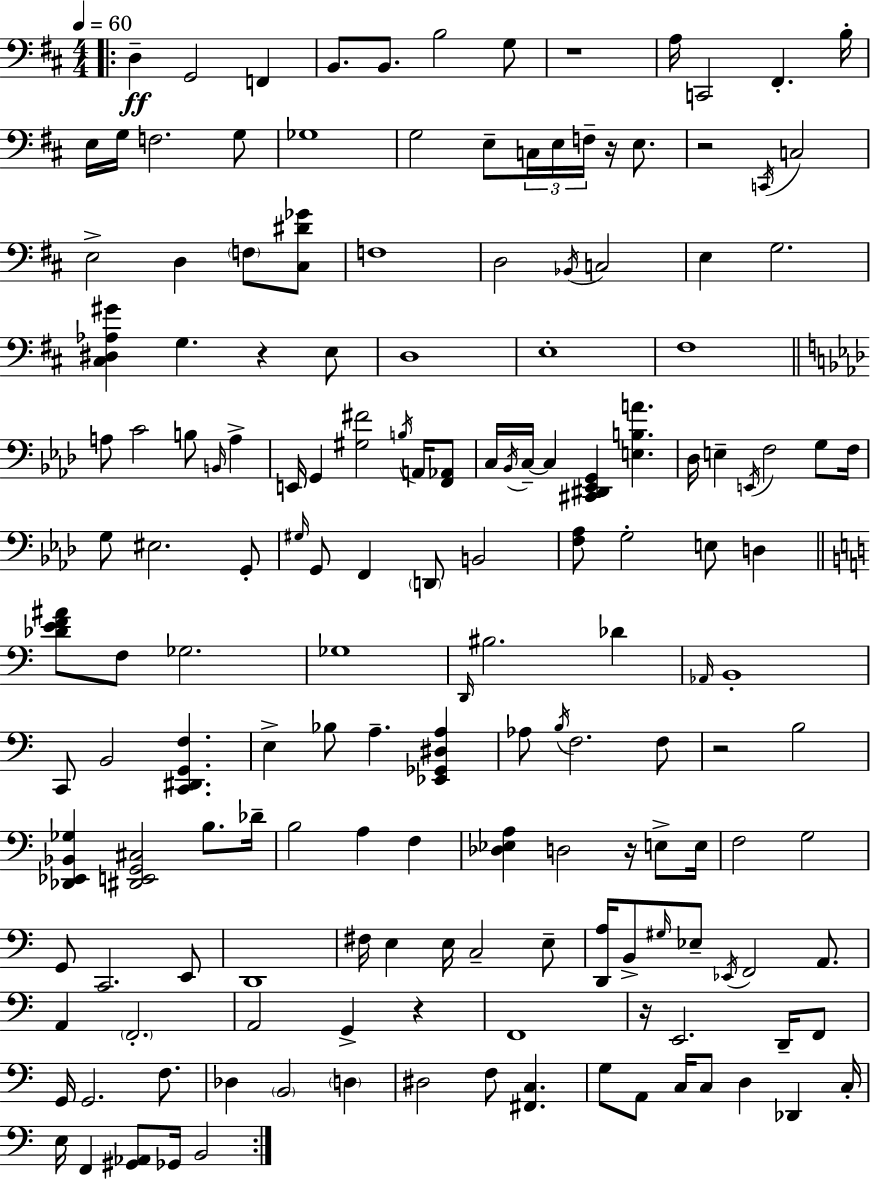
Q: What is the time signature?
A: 4/4